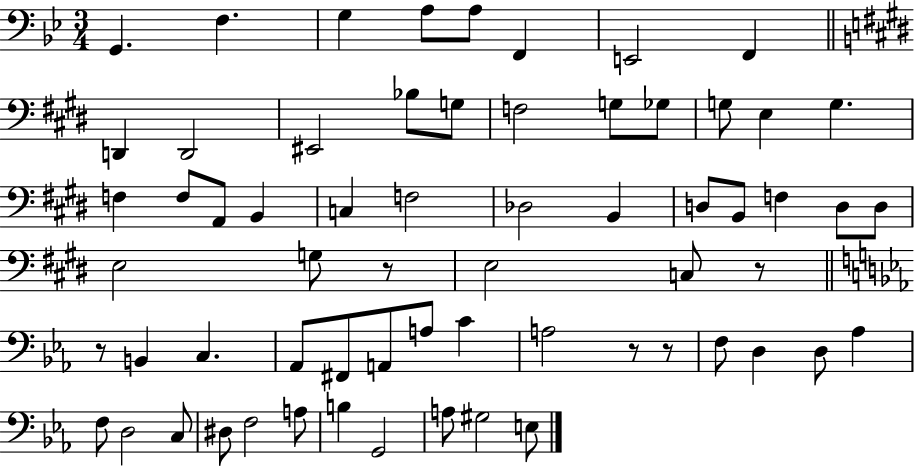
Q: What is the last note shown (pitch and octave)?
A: E3